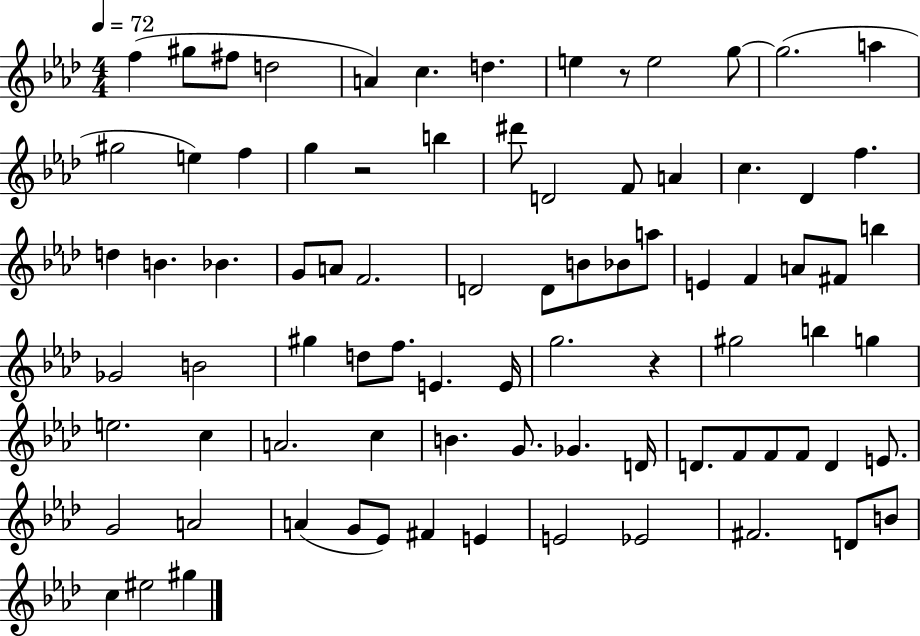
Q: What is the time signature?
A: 4/4